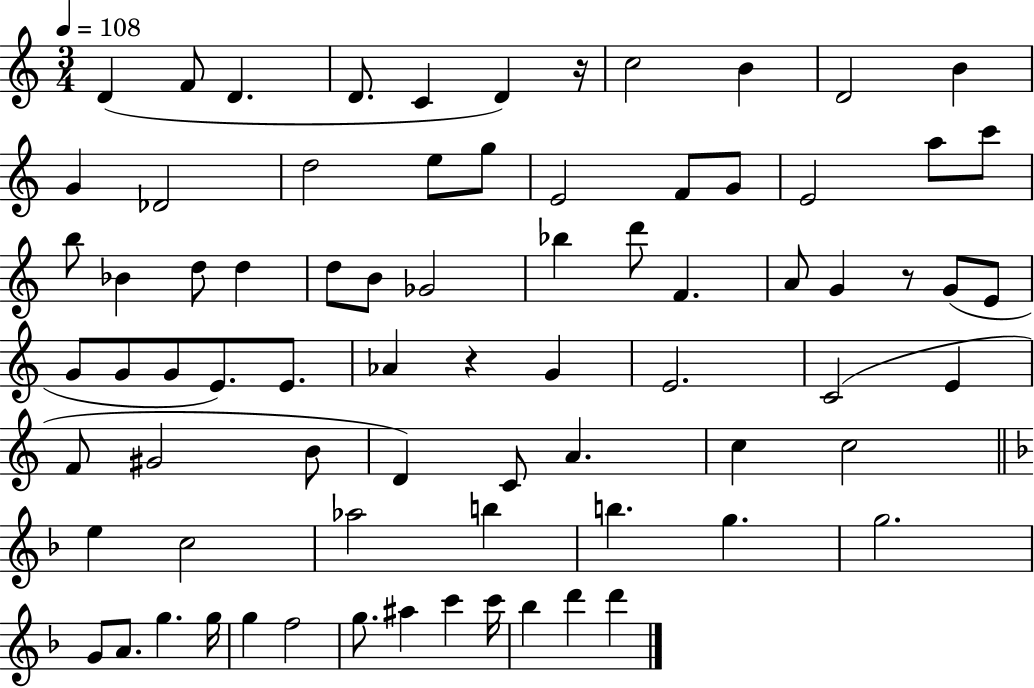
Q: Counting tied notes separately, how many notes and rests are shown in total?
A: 76